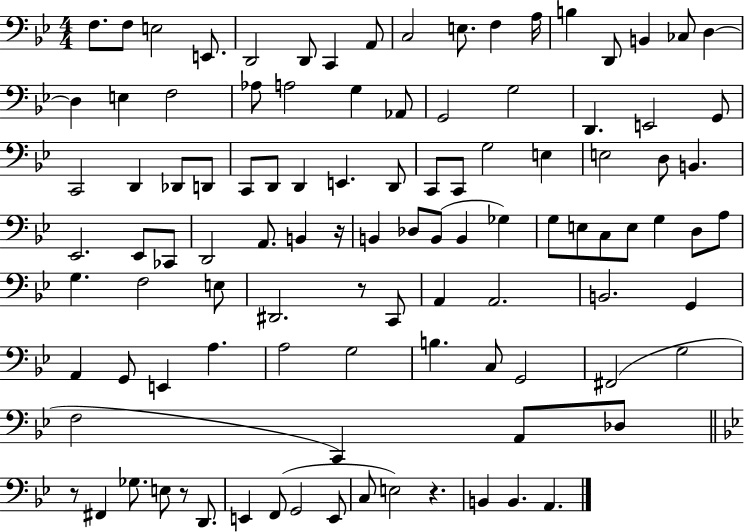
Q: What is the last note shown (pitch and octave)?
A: A2